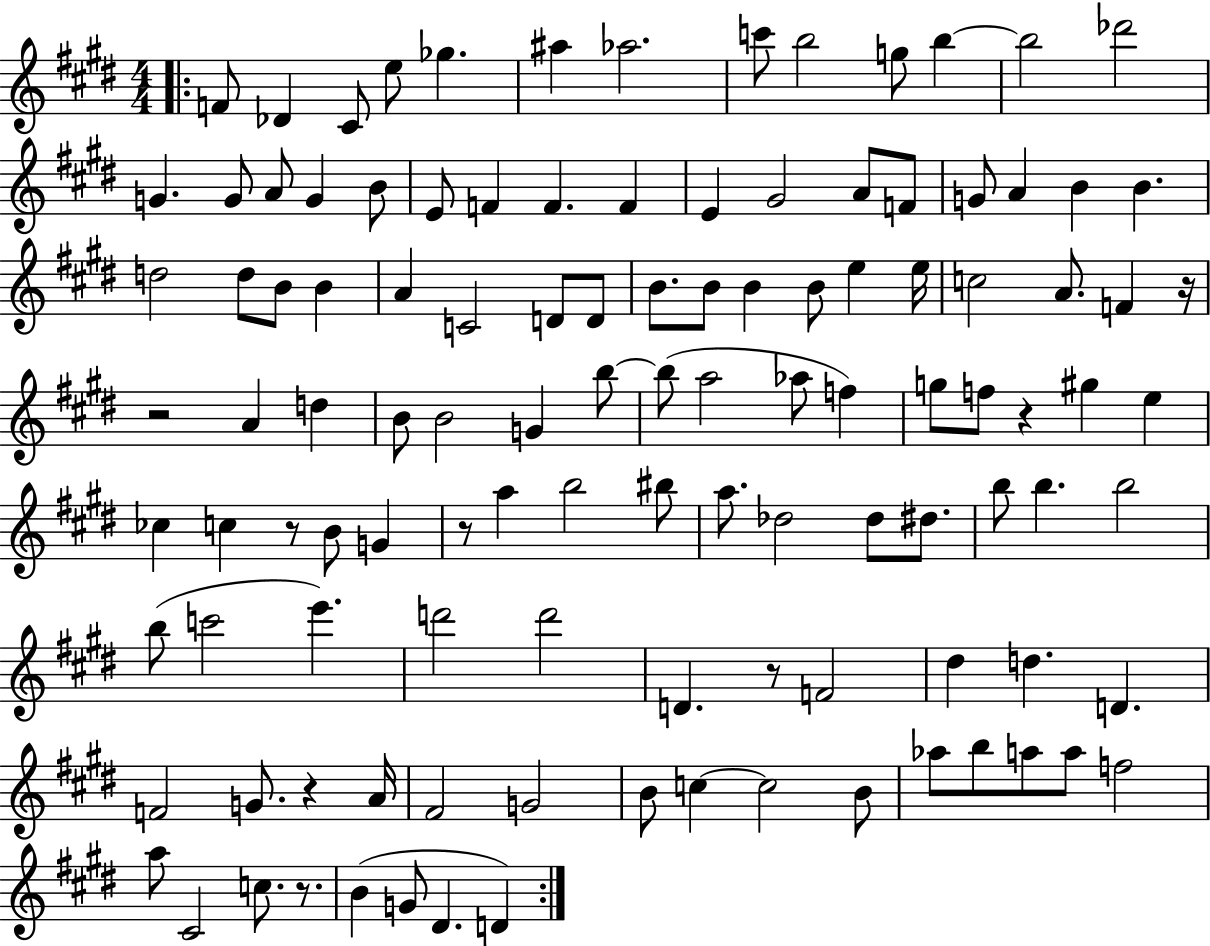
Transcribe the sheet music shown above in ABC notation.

X:1
T:
M:4/4
L:1/8
K:E
|: =F _D2 C e _g3 | ^a2 _a6 | =c' b4 =g b2- | b4 _d'4 |
=G3 =G A =G2 B | E =F2 =F3 =F2 | E2 G4 A =F | =G A2 B2 B3 |
=d4 =d B B2 | A2 =C4 =D =D | B3/2 B B2 B e2 e/2 | =c4 A3/2 =F2 z/2 |
z4 A2 =d2 | B B4 =G2 b- | (b a4 _a =f2) | =g =f z2 ^g2 e2 |
_c2 =c2 z B =G2 | z a2 b4 ^b | a3/2 _d4 _d ^d3/2 | b b3 b4 |
(b =c'4 e'3) | =d'4 =d'4 | =D3 z =F4 | d2 =d3 =D3 |
=F4 =G3/2 z2 A/2 | F4 =G4 | B =c2- =c4 B | _a b =a =a =f4 |
a C4 =c3/2 z3/2 | (B2 =G D3 =D2) :|